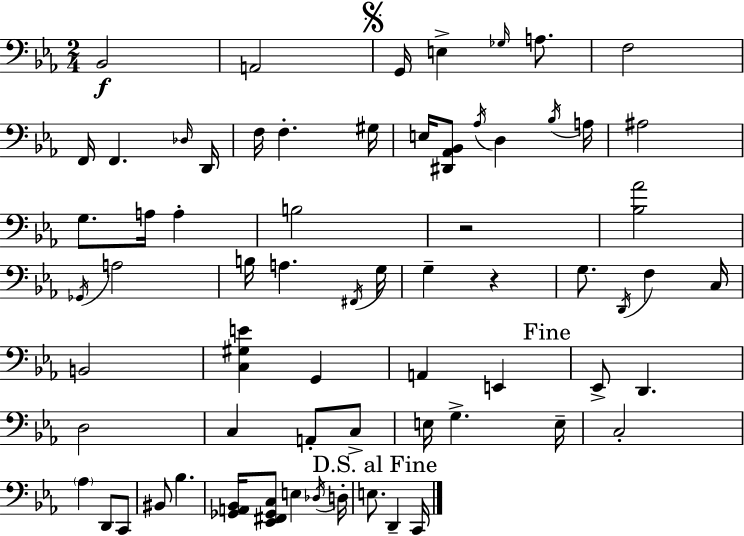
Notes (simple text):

Bb2/h A2/h G2/s E3/q {Gb3/s} A3/e. F3/h F2/s F2/q. {Db3/s} D2/s F3/s F3/q. G#3/s E3/s [D#2,Ab2,Bb2]/e {Ab3/s} D3/q {Bb3/s} A3/s A#3/h G3/e. A3/s A3/q B3/h R/h [Bb3,Ab4]/h {Gb2/s} A3/h B3/s A3/q. {F#2/s} G3/s G3/q R/q G3/e. {D2/s} F3/q C3/s B2/h [C3,G#3,E4]/q G2/q A2/q E2/q Eb2/e D2/q. D3/h C3/q A2/e C3/e E3/s G3/q. E3/s C3/h Ab3/q D2/e C2/e B#2/e Bb3/q. [Gb2,A2,Bb2]/s [Eb2,F#2,Gb2,C3]/e E3/q {Db3/s} D3/s E3/e. D2/q C2/s